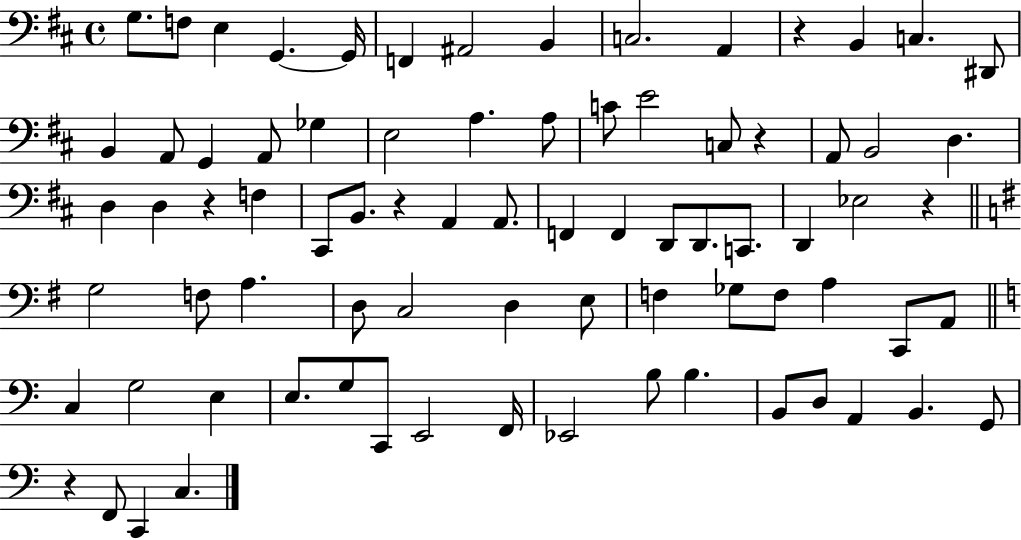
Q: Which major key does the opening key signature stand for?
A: D major